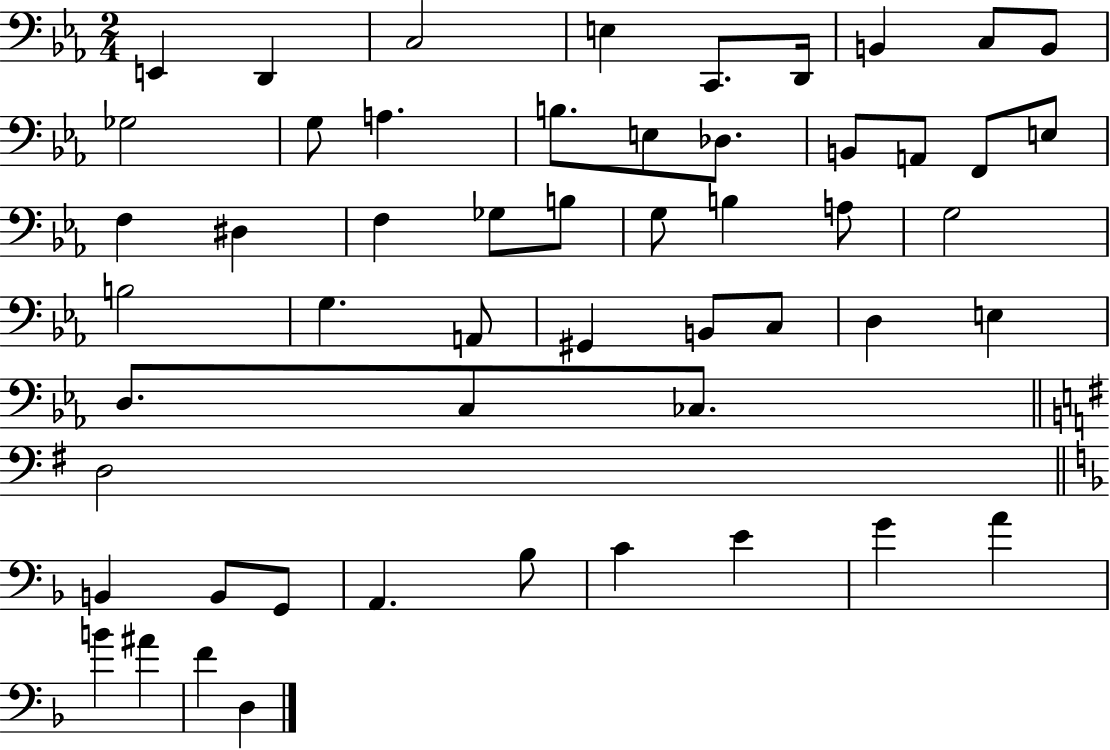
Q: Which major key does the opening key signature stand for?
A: Eb major